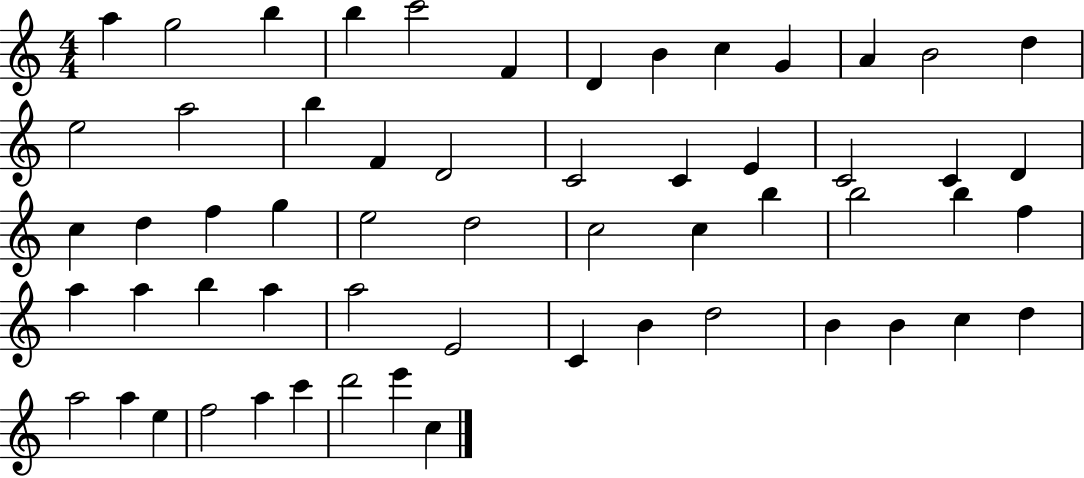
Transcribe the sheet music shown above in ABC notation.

X:1
T:
M:4/4
L:1/8
K:C
a2 g4 b2 | b2 c'4 F2 | D2 B2 c2 G2 | A2 B4 d2 |
e4 a4 | b2 F2 D4 | C4 C2 E2 | C4 C2 D2 |
c2 d2 f2 g2 | e4 d4 | c4 c2 b2 | b4 b2 f2 |
a2 a2 b2 a2 | a4 E4 | C2 B2 d4 | B2 B2 c2 d2 |
a4 a2 e2 | f4 a2 c'2 | d'4 e'2 c2 |]